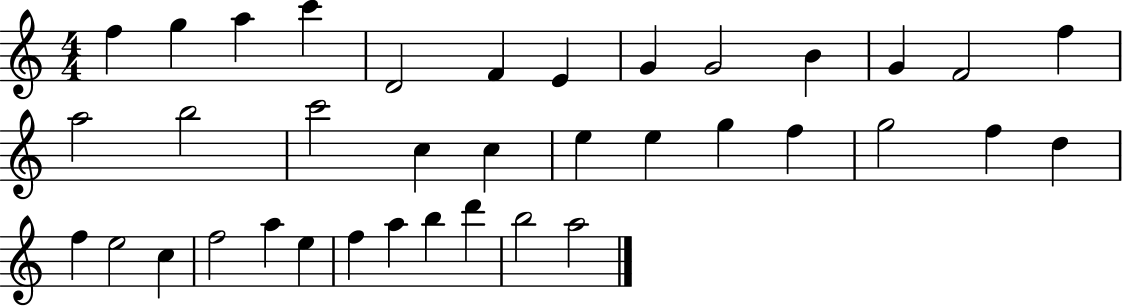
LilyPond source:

{
  \clef treble
  \numericTimeSignature
  \time 4/4
  \key c \major
  f''4 g''4 a''4 c'''4 | d'2 f'4 e'4 | g'4 g'2 b'4 | g'4 f'2 f''4 | \break a''2 b''2 | c'''2 c''4 c''4 | e''4 e''4 g''4 f''4 | g''2 f''4 d''4 | \break f''4 e''2 c''4 | f''2 a''4 e''4 | f''4 a''4 b''4 d'''4 | b''2 a''2 | \break \bar "|."
}